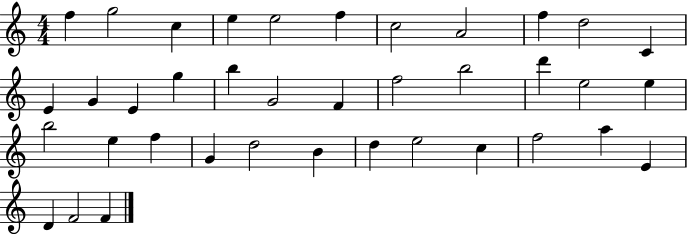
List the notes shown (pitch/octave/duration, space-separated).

F5/q G5/h C5/q E5/q E5/h F5/q C5/h A4/h F5/q D5/h C4/q E4/q G4/q E4/q G5/q B5/q G4/h F4/q F5/h B5/h D6/q E5/h E5/q B5/h E5/q F5/q G4/q D5/h B4/q D5/q E5/h C5/q F5/h A5/q E4/q D4/q F4/h F4/q